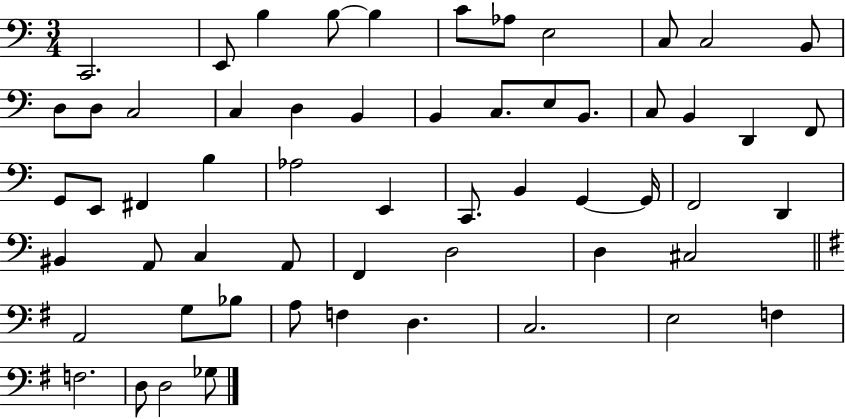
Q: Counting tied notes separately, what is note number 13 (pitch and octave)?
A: D3